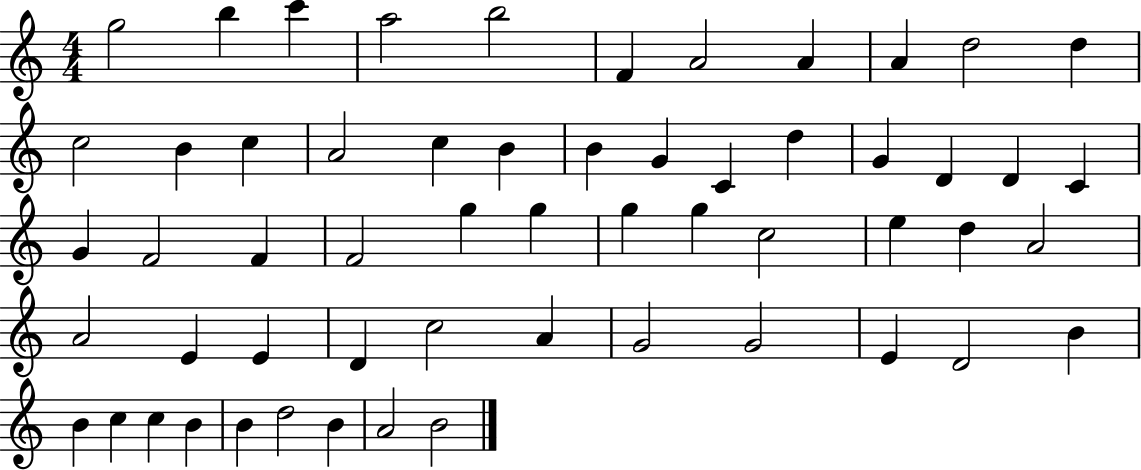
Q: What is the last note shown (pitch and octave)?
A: B4